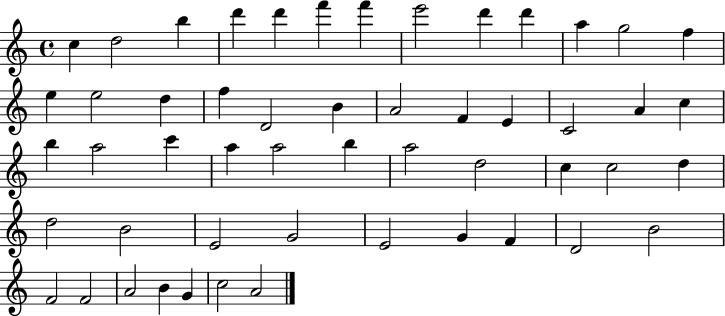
{
  \clef treble
  \time 4/4
  \defaultTimeSignature
  \key c \major
  c''4 d''2 b''4 | d'''4 d'''4 f'''4 f'''4 | e'''2 d'''4 d'''4 | a''4 g''2 f''4 | \break e''4 e''2 d''4 | f''4 d'2 b'4 | a'2 f'4 e'4 | c'2 a'4 c''4 | \break b''4 a''2 c'''4 | a''4 a''2 b''4 | a''2 d''2 | c''4 c''2 d''4 | \break d''2 b'2 | e'2 g'2 | e'2 g'4 f'4 | d'2 b'2 | \break f'2 f'2 | a'2 b'4 g'4 | c''2 a'2 | \bar "|."
}